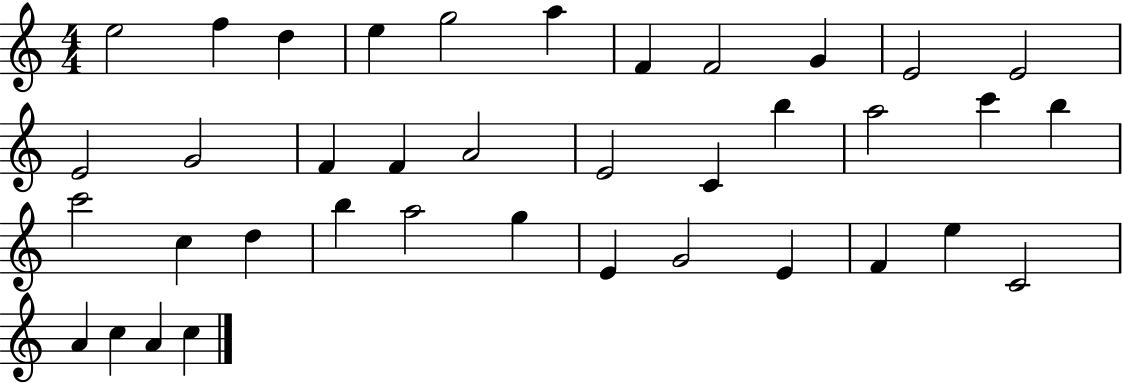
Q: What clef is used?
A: treble